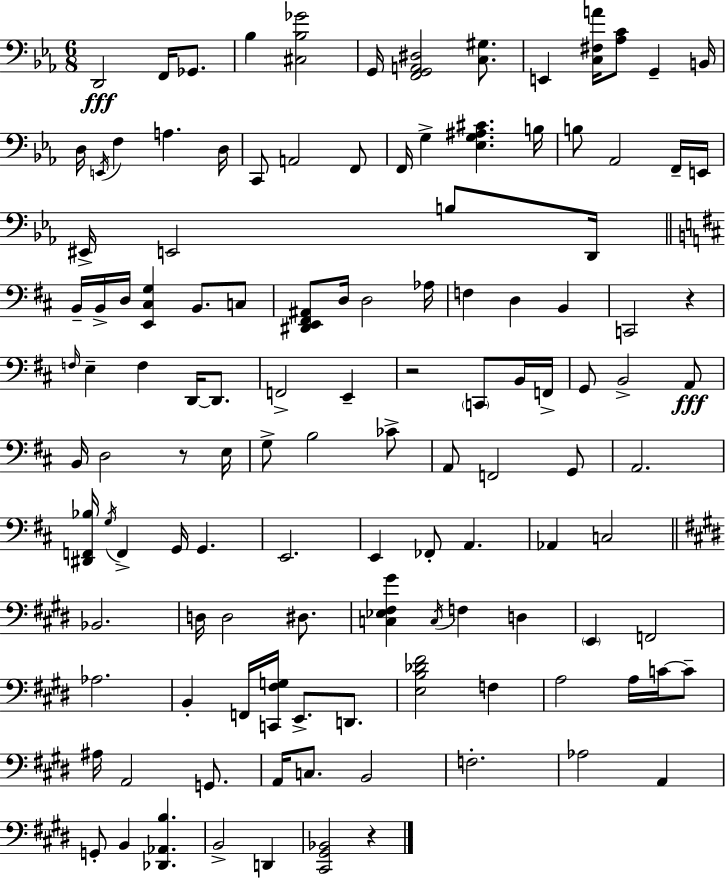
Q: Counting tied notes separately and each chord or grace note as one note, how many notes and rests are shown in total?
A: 122